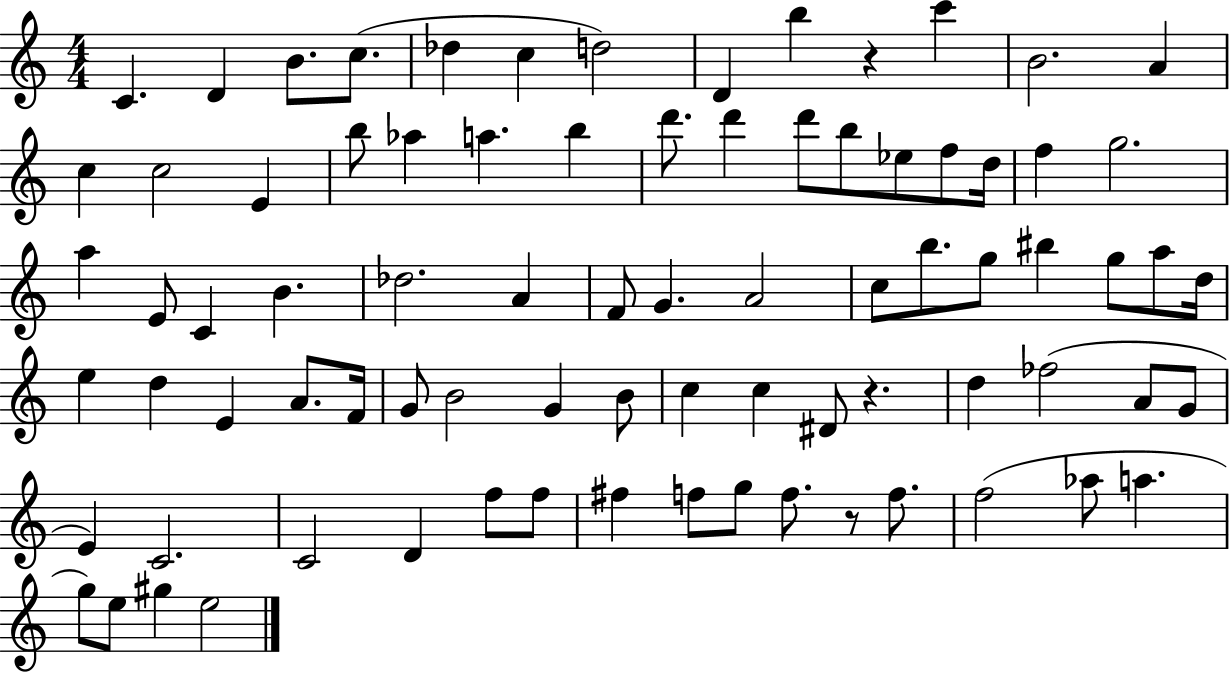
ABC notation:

X:1
T:
M:4/4
L:1/8
K:C
C3 D2 B3/2 (c3/2 | _d2 c2 =d4) | D2 b2 z2 c'2 | B6 A2 |
c2 c4 E2 | b _a2 =a3 b2 | d'3/2 d'2 d' b _e f d/2 | f2 g6 |
a2 E C2 B3 | _d6 A2 | F G3 A4 | c b3/2 g ^b2 g a d/2 |
e2 d2 E2 A3/2 F/2 | G B4 G2 B | c2 c2 ^D z3 | d2 (_f4 A G |
E2) C6 | C4 D2 f f | ^f2 =f g =f3/2 z =f3/2 | (f4 _a =a3 |
g) e ^g2 e4 |]